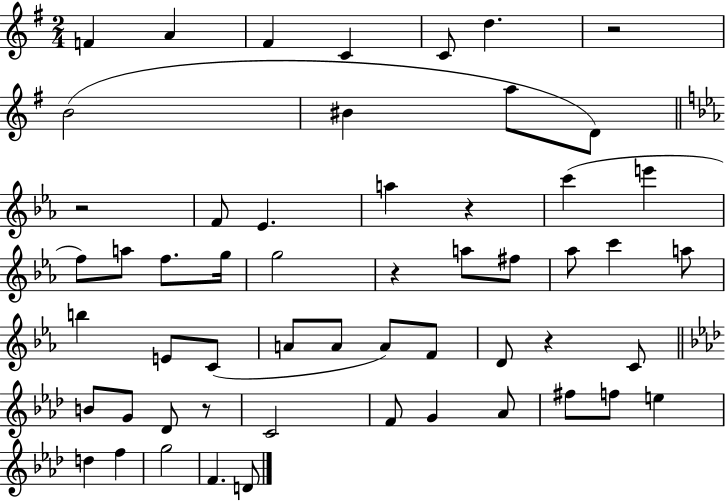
{
  \clef treble
  \numericTimeSignature
  \time 2/4
  \key g \major
  f'4 a'4 | fis'4 c'4 | c'8 d''4. | r2 | \break b'2( | bis'4 a''8 d'8) | \bar "||" \break \key ees \major r2 | f'8 ees'4. | a''4 r4 | c'''4( e'''4 | \break f''8) a''8 f''8. g''16 | g''2 | r4 a''8 fis''8 | aes''8 c'''4 a''8 | \break b''4 e'8 c'8( | a'8 a'8 a'8) f'8 | d'8 r4 c'8 | \bar "||" \break \key f \minor b'8 g'8 des'8 r8 | c'2 | f'8 g'4 aes'8 | fis''8 f''8 e''4 | \break d''4 f''4 | g''2 | f'4. d'8 | \bar "|."
}